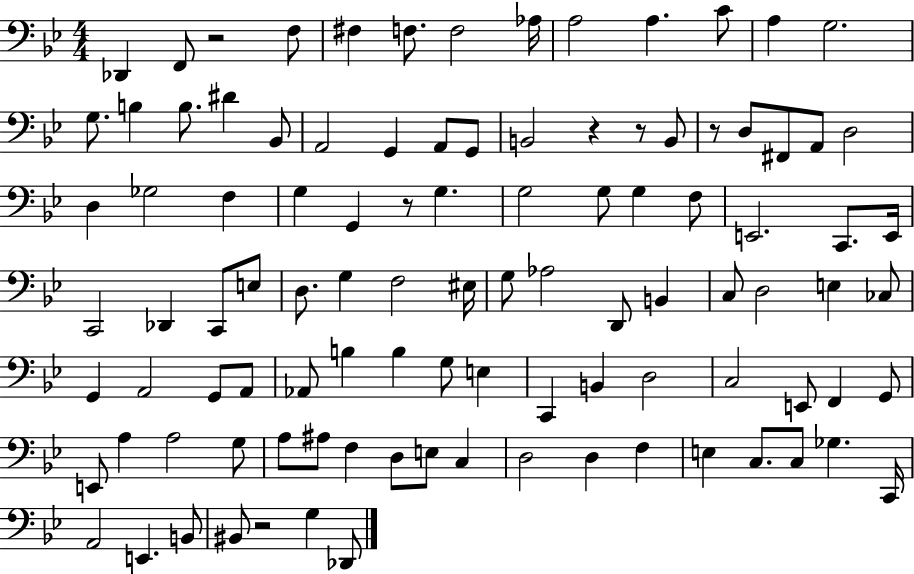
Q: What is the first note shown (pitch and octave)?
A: Db2